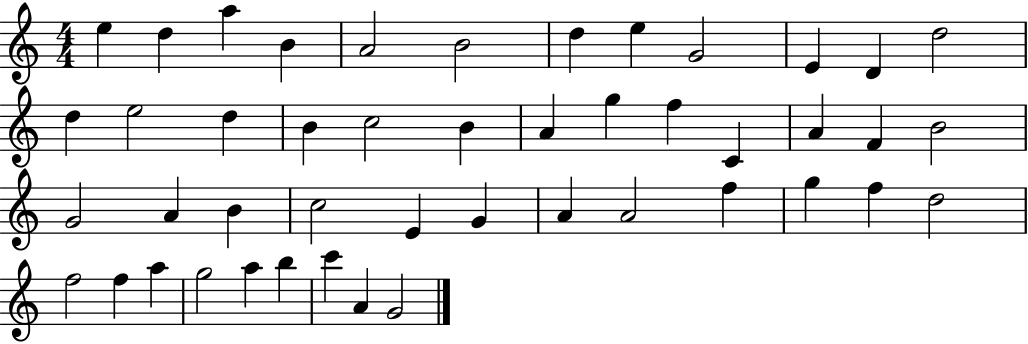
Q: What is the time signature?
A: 4/4